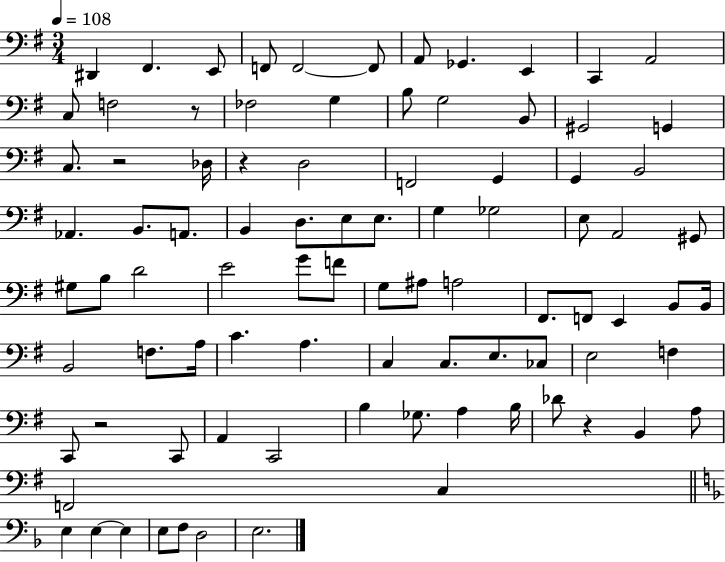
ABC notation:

X:1
T:
M:3/4
L:1/8
Q:1/4=108
K:G clef=bass
^D,,2 F,,3 E,, | =F,, =F,,4- =F,, | A,, _G,,3 E,,2 | C,,2 A,,4 |
C, =F,4 z | _F,4 G,2 | B, G,4 B,, | ^G,,4 =G,,2 |
C,3/2 z4 _D,/2 | z2 D,4 | =F,,4 G,,2 | G,,2 B,,4 |
_A,,3 B,,3/2 =A,,3/2 | B,,2 D,3/2 E, E,3/2 | G,2 _G,4 | E, A,,4 ^G,, |
^G, B, D4 | E4 G =F | G, ^A, =A,4 | F,,3/2 =F,, E,,2 B,, B,,/2 |
B,,4 =F,3/2 A,/2 | C3 A,3 | C,2 C,3/2 E,3/2 _C, | E,4 =F,2 |
C,, z4 C,, | A,,2 C,,4 | B,2 _G,3/2 A,2 B,/2 | _D z2 B,,2 A, |
=F,,4 C,2 ||
K:Dm clef=bass
E,2 E,2- E,2 | E, F, D,4 | E,6 |]